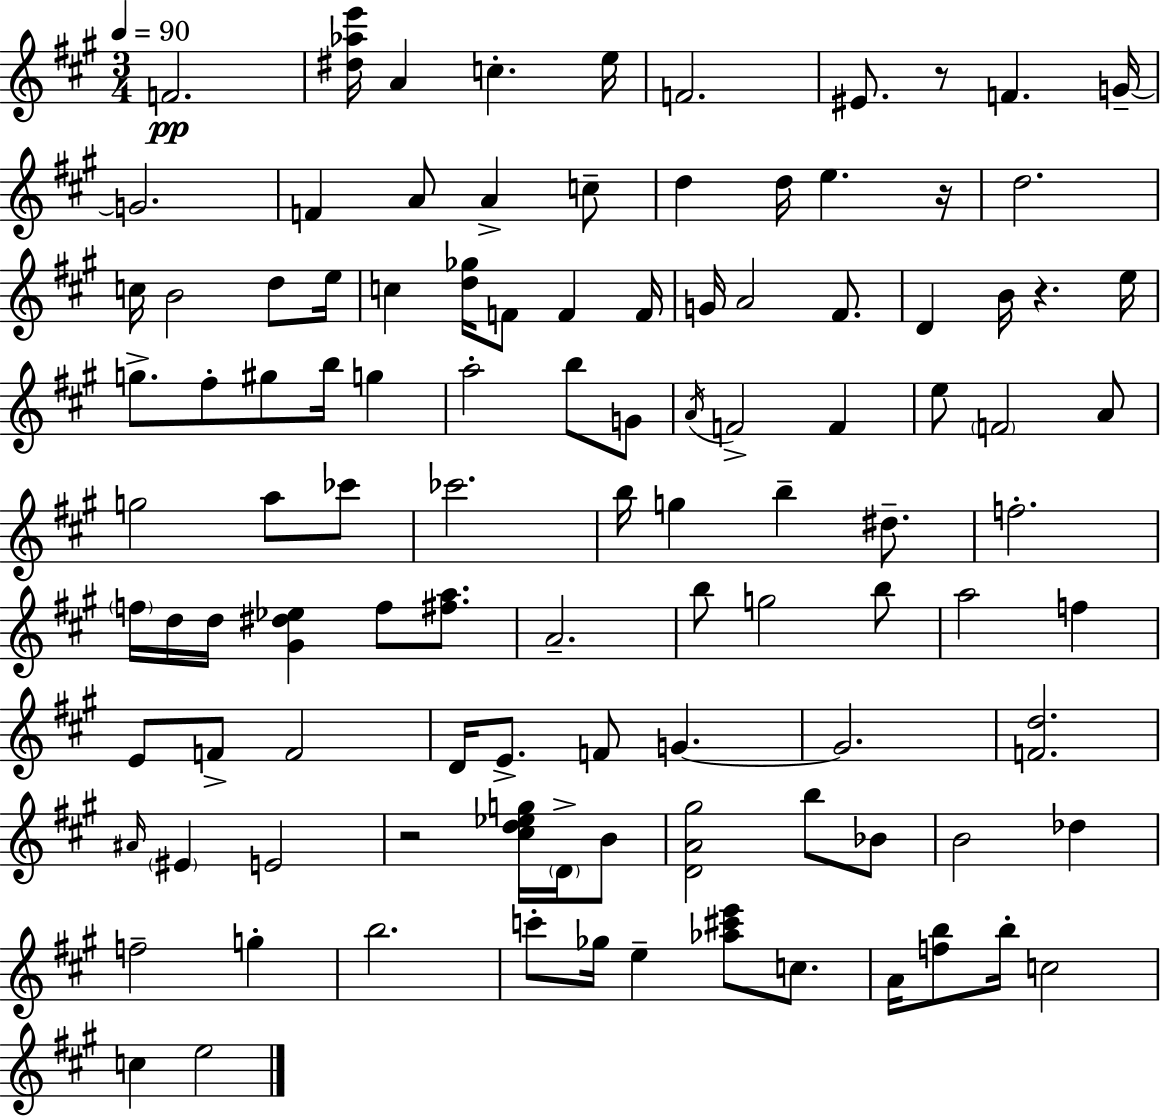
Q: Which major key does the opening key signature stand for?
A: A major